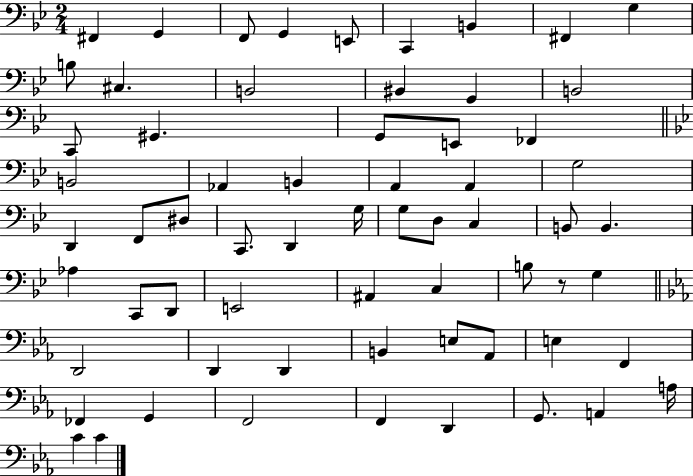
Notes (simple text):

F#2/q G2/q F2/e G2/q E2/e C2/q B2/q F#2/q G3/q B3/e C#3/q. B2/h B#2/q G2/q B2/h C2/e G#2/q. G2/e E2/e Fb2/q B2/h Ab2/q B2/q A2/q A2/q G3/h D2/q F2/e D#3/e C2/e. D2/q G3/s G3/e D3/e C3/q B2/e B2/q. Ab3/q C2/e D2/e E2/h A#2/q C3/q B3/e R/e G3/q D2/h D2/q D2/q B2/q E3/e Ab2/e E3/q F2/q Fb2/q G2/q F2/h F2/q D2/q G2/e. A2/q A3/s C4/q C4/q